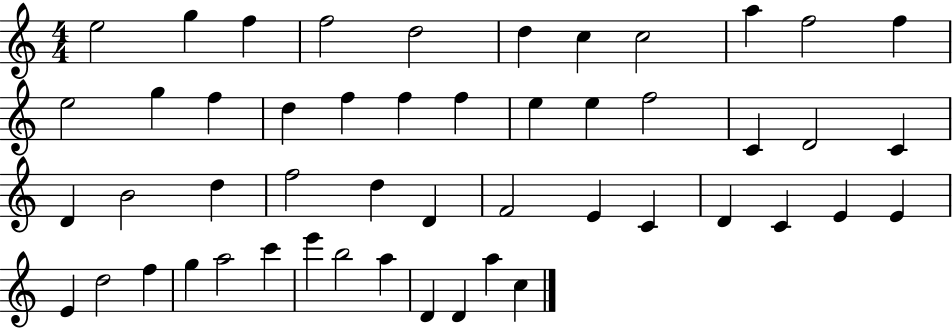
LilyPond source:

{
  \clef treble
  \numericTimeSignature
  \time 4/4
  \key c \major
  e''2 g''4 f''4 | f''2 d''2 | d''4 c''4 c''2 | a''4 f''2 f''4 | \break e''2 g''4 f''4 | d''4 f''4 f''4 f''4 | e''4 e''4 f''2 | c'4 d'2 c'4 | \break d'4 b'2 d''4 | f''2 d''4 d'4 | f'2 e'4 c'4 | d'4 c'4 e'4 e'4 | \break e'4 d''2 f''4 | g''4 a''2 c'''4 | e'''4 b''2 a''4 | d'4 d'4 a''4 c''4 | \break \bar "|."
}